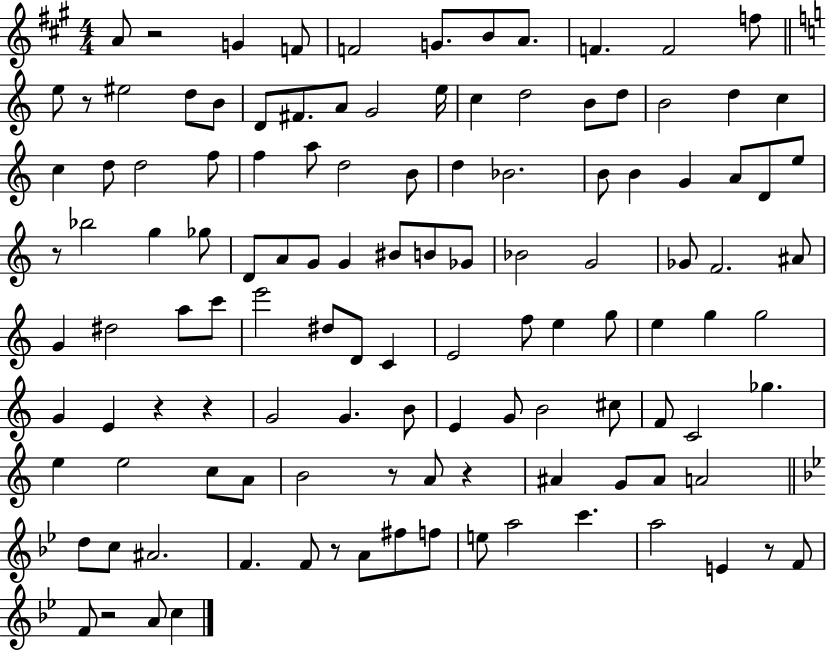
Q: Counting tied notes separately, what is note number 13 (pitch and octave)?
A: D5